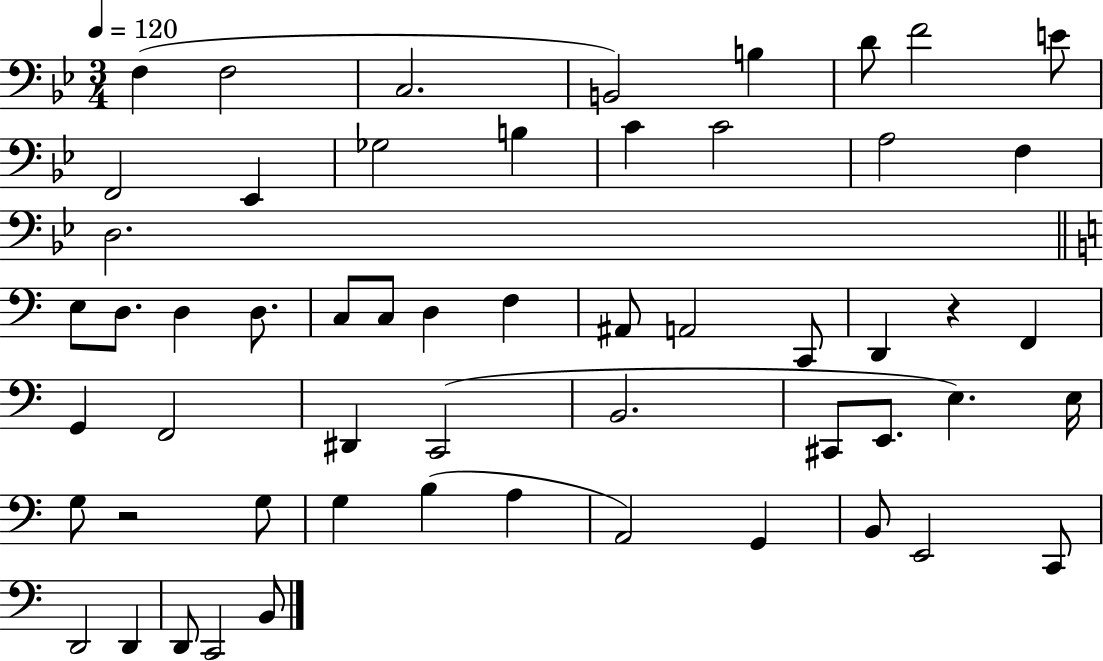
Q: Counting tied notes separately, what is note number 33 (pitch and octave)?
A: D#2